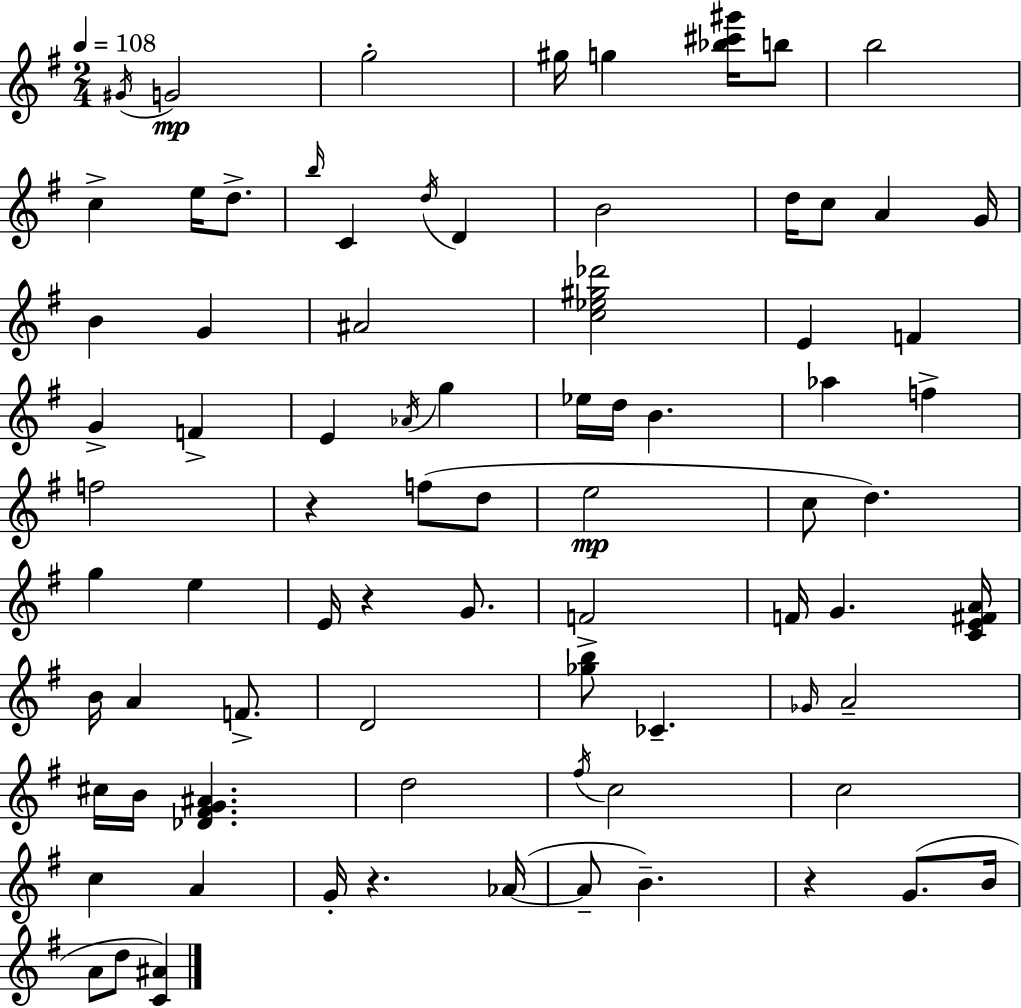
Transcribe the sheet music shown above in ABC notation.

X:1
T:
M:2/4
L:1/8
Q:1/4=108
K:G
{/^G/2} !mp!=G4 | .g4 | ^g/2 =g2 [_b^c'^g']/2 =b | b4 |
!accent!c2 e/2 !accent!d3/2 | {b/2} C2 {/d/2} D2 | B4 | d/2 c A2 G/2 |
B2 G2 | ^A4 | [c_e^g_d']4 | E2 =F2 |
!accent!G2 !accent!=F2 | E2 {/_A/2} g2 | _e/2 d/2 B3 | _a2 !accent!=f2 |
=f4 | z2 (=f d | !mp!e4 | c d3) |
g2 e2 | E/2 z2 G3/2 | !accent!=F4 | =F/2 G3 [CE^FA]/2 |
B/2 A2 !accent!=F3/2 | D4 | [_gb] !tenuto!_C3 | {_G/2} !tenuto!A4 |
^c/2 B/2 [_DFG^A]3 | d4 | {/f/2} c4 | c4 |
c2 A2 | .G/2 z3 (_A/2- | !tenuto!_A !tenuto!B3) | z2 (G3/2 B/2 |
A d [C^A]2) |]